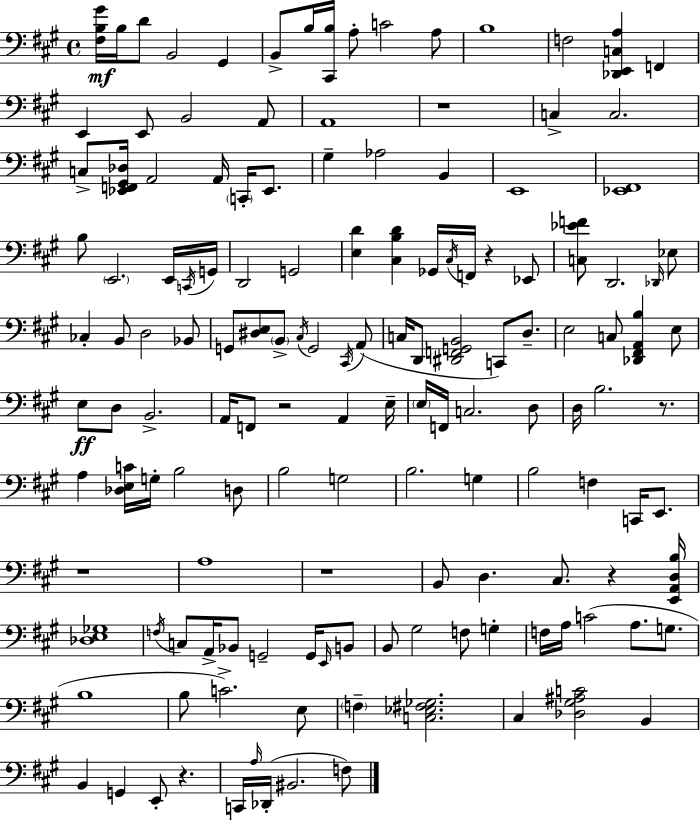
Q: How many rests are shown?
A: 8